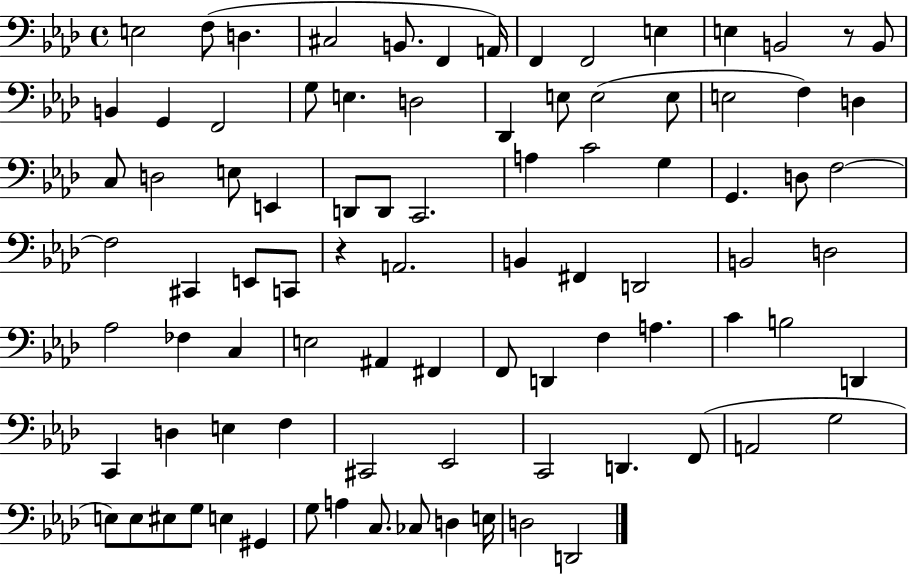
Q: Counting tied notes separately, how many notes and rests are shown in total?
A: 89